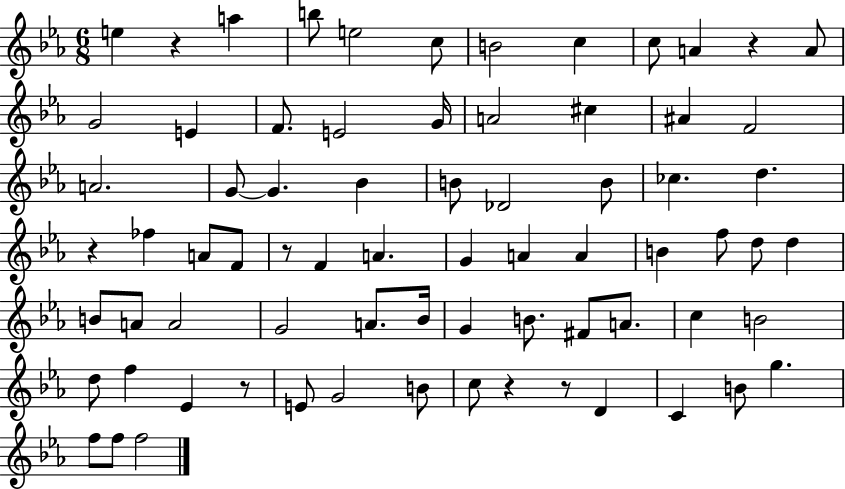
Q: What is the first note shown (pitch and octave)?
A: E5